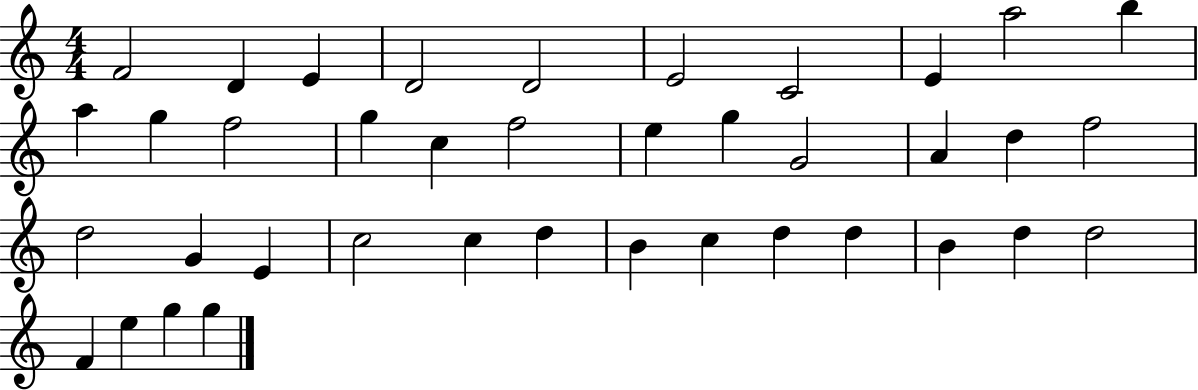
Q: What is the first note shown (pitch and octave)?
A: F4